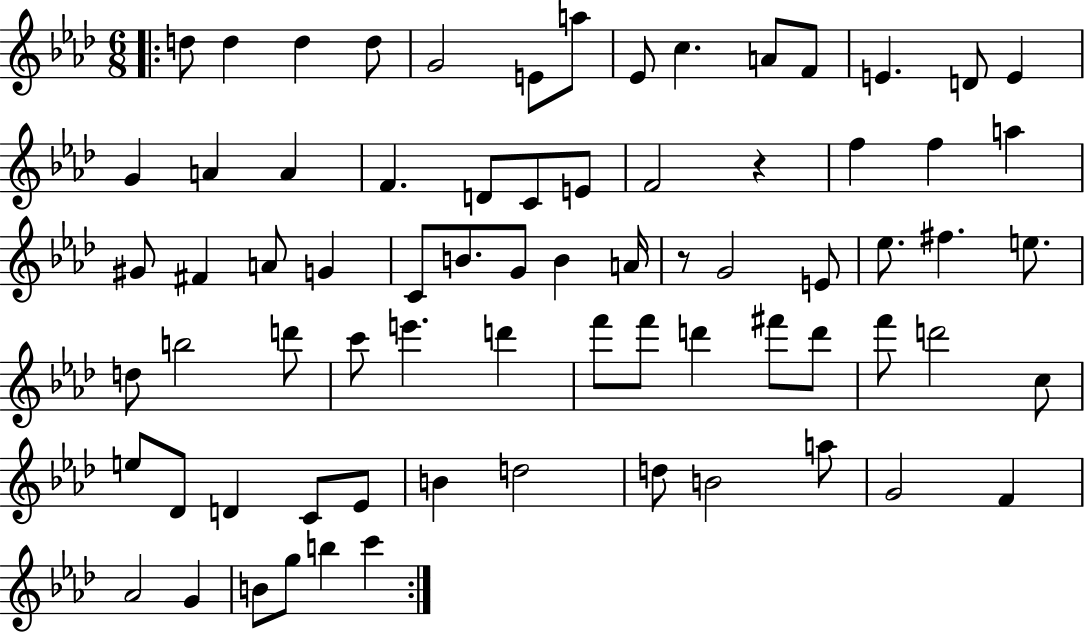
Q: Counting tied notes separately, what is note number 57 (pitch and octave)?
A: C4